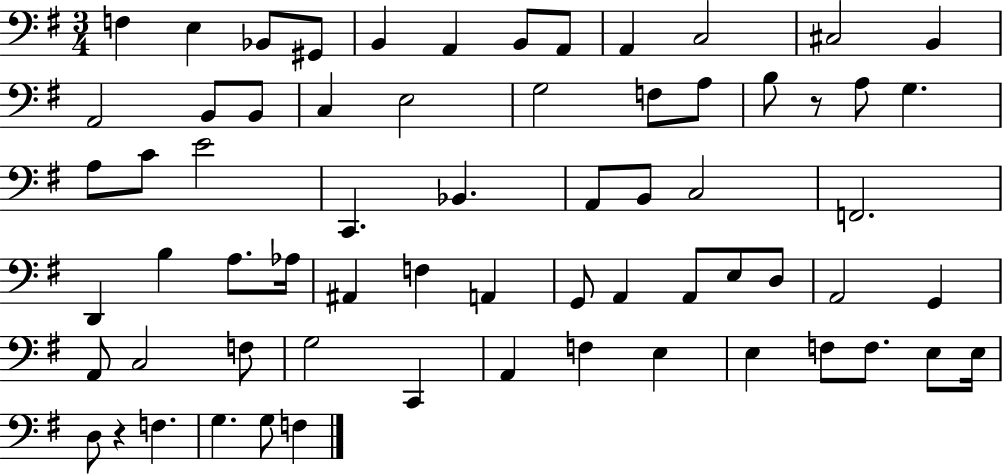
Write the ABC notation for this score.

X:1
T:
M:3/4
L:1/8
K:G clef=bass
=F,2 E,2 _B,, ^G,, | B,,2 A,,2 B,, A,, | A,,2 C,4 | ^C,4 B,,2 |
A,,4 B,, B,, | C,2 E,4 | G,4 =F, A, | B, z A, G,3 |
A, C E4 | C,,3 _B,,3 | A,, B,, C,4 | =F,,6 |
D,,2 B,2 A,3/2 _A,/2 | ^A,,2 =F,2 =A,,2 | G,, A,,2 A,, E, D, | A,,4 G,,2 |
A,, C,4 =F, | G,4 C,,2 | A,,2 =F,2 E,2 | E,2 =F, =F,3/2 E, E,/2 |
D, z2 =F,3 | G,3 G, =F,2 |]